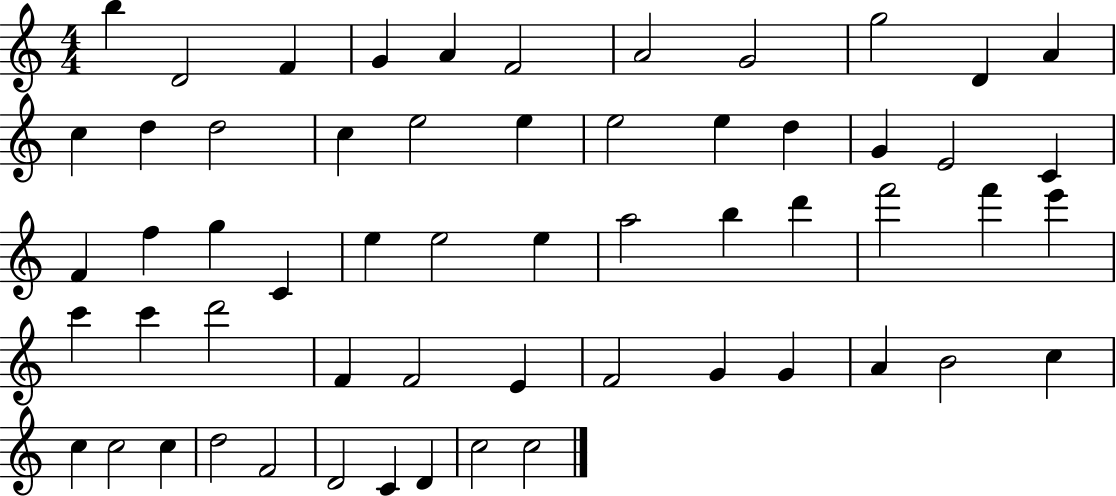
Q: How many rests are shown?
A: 0